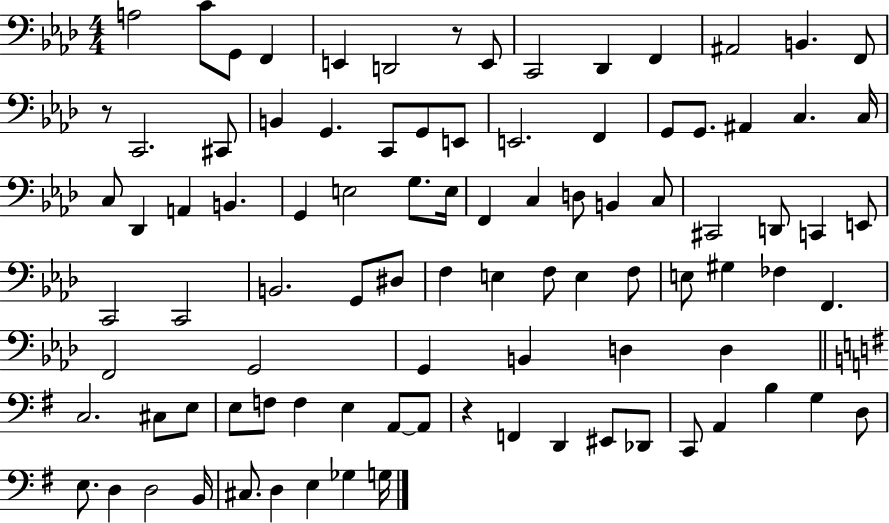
A3/h C4/e G2/e F2/q E2/q D2/h R/e E2/e C2/h Db2/q F2/q A#2/h B2/q. F2/e R/e C2/h. C#2/e B2/q G2/q. C2/e G2/e E2/e E2/h. F2/q G2/e G2/e. A#2/q C3/q. C3/s C3/e Db2/q A2/q B2/q. G2/q E3/h G3/e. E3/s F2/q C3/q D3/e B2/q C3/e C#2/h D2/e C2/q E2/e C2/h C2/h B2/h. G2/e D#3/e F3/q E3/q F3/e E3/q F3/e E3/e G#3/q Fb3/q F2/q. F2/h G2/h G2/q B2/q D3/q D3/q C3/h. C#3/e E3/e E3/e F3/e F3/q E3/q A2/e A2/e R/q F2/q D2/q E#2/e Db2/e C2/e A2/q B3/q G3/q D3/e E3/e. D3/q D3/h B2/s C#3/e. D3/q E3/q Gb3/q G3/s